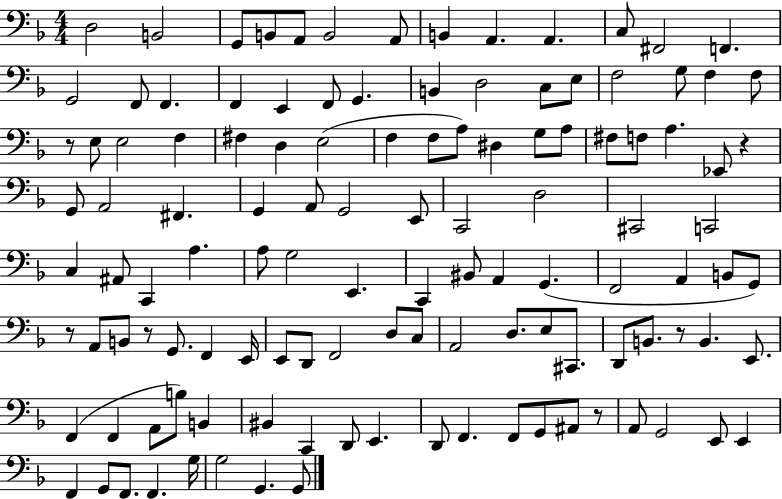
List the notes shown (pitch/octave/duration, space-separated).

D3/h B2/h G2/e B2/e A2/e B2/h A2/e B2/q A2/q. A2/q. C3/e F#2/h F2/q. G2/h F2/e F2/q. F2/q E2/q F2/e G2/q. B2/q D3/h C3/e E3/e F3/h G3/e F3/q F3/e R/e E3/e E3/h F3/q F#3/q D3/q E3/h F3/q F3/e A3/e D#3/q G3/e A3/e F#3/e F3/e A3/q. Eb2/e R/q G2/e A2/h F#2/q. G2/q A2/e G2/h E2/e C2/h D3/h C#2/h C2/h C3/q A#2/e C2/q A3/q. A3/e G3/h E2/q. C2/q B#2/e A2/q G2/q. F2/h A2/q B2/e G2/e R/e A2/e B2/e R/e G2/e. F2/q E2/s E2/e D2/e F2/h D3/e C3/e A2/h D3/e. E3/e C#2/e. D2/e B2/e. R/e B2/q. E2/e. F2/q F2/q A2/e B3/e B2/q B#2/q C2/q D2/e E2/q. D2/e F2/q. F2/e G2/e A#2/e R/e A2/e G2/h E2/e E2/q F2/q G2/e F2/e. F2/q. G3/s G3/h G2/q. G2/e